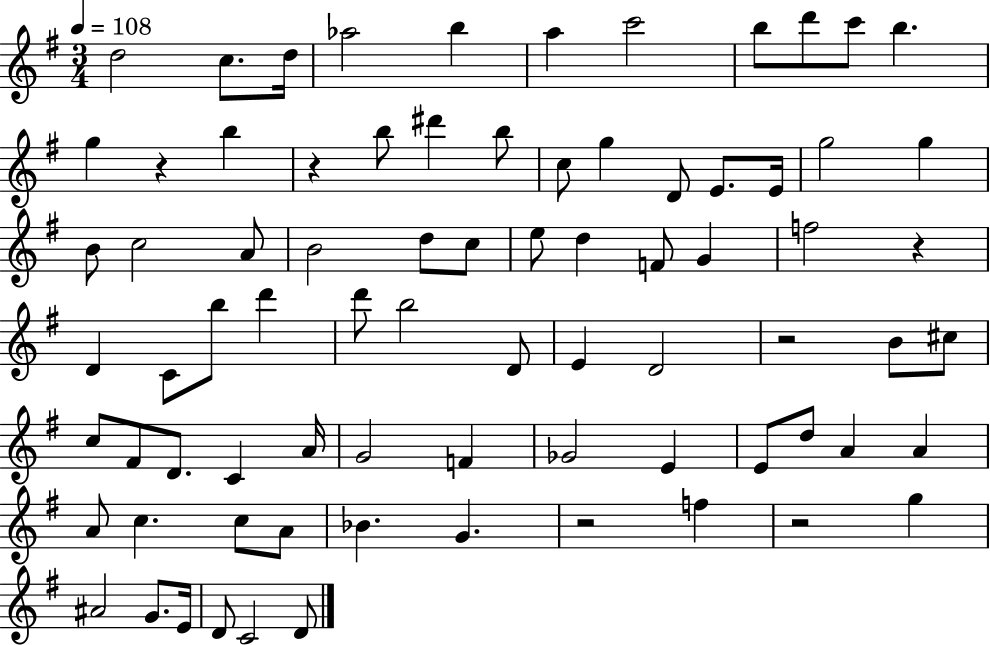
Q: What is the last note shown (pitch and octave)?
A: D4